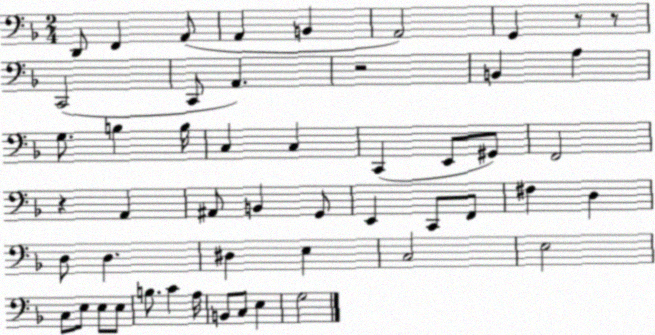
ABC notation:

X:1
T:
M:2/4
L:1/8
K:F clef=bass
D,, F,,2 (A,, | A,,2 =B,,2 | A,,4) | G,,2 z z |
(C,,4 | C,, A,,3) | z4 | =B,,2 A,2 |
G,3/2 =B,2 =B,/2 | C,2 C,2 | (C,,2 E,, ^G,,) | F,,4 |
z2 A,,2 | ^A,, =B,,2 G,, | E,,2 C,, F,, | ^F,2 D,2 |
D, D,3 | ^D,2 E,2 | C,4 | E,4 |
C, E, E, E, | =B,3/2 C2 A,/2 | =B,, C, E,2 | G,4 |]